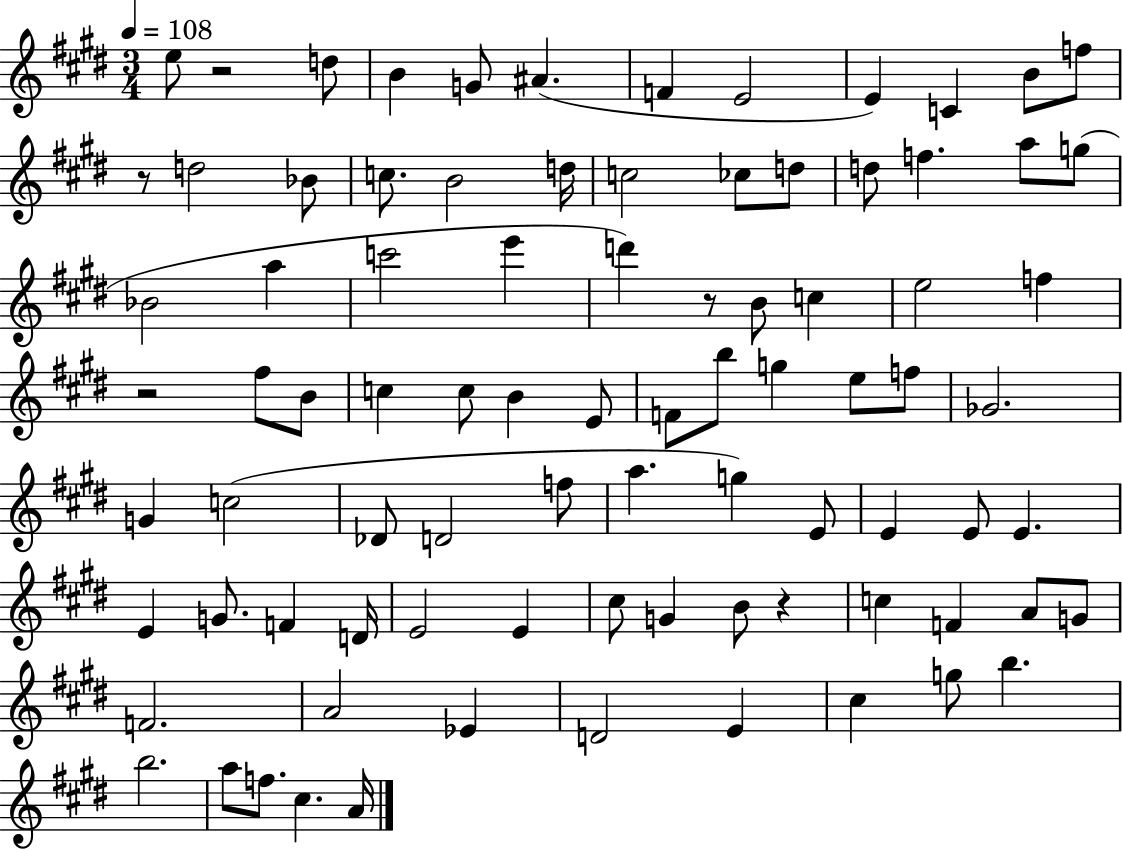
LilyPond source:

{
  \clef treble
  \numericTimeSignature
  \time 3/4
  \key e \major
  \tempo 4 = 108
  e''8 r2 d''8 | b'4 g'8 ais'4.( | f'4 e'2 | e'4) c'4 b'8 f''8 | \break r8 d''2 bes'8 | c''8. b'2 d''16 | c''2 ces''8 d''8 | d''8 f''4. a''8 g''8( | \break bes'2 a''4 | c'''2 e'''4 | d'''4) r8 b'8 c''4 | e''2 f''4 | \break r2 fis''8 b'8 | c''4 c''8 b'4 e'8 | f'8 b''8 g''4 e''8 f''8 | ges'2. | \break g'4 c''2( | des'8 d'2 f''8 | a''4. g''4) e'8 | e'4 e'8 e'4. | \break e'4 g'8. f'4 d'16 | e'2 e'4 | cis''8 g'4 b'8 r4 | c''4 f'4 a'8 g'8 | \break f'2. | a'2 ees'4 | d'2 e'4 | cis''4 g''8 b''4. | \break b''2. | a''8 f''8. cis''4. a'16 | \bar "|."
}